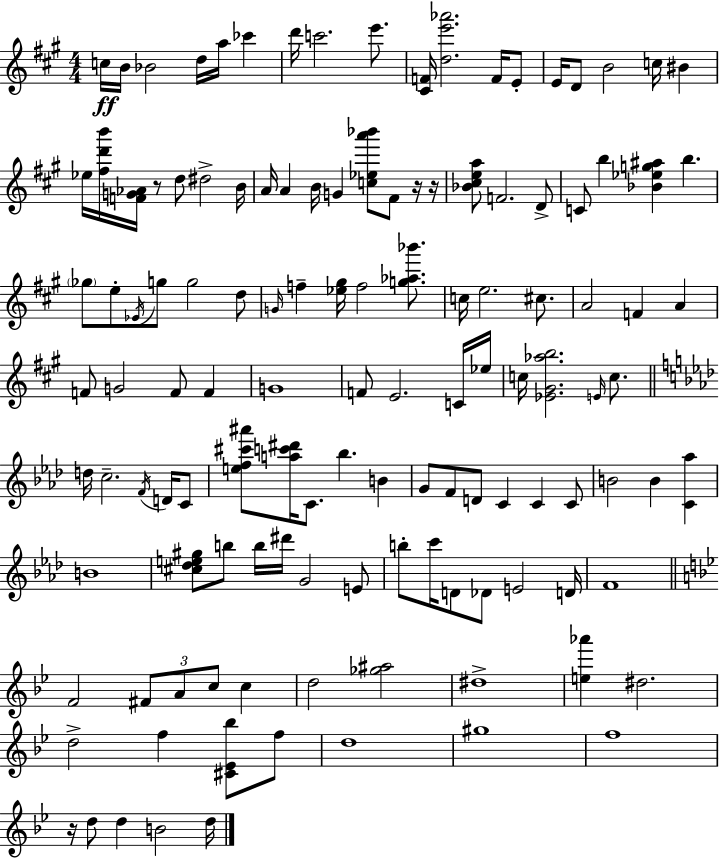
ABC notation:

X:1
T:
M:4/4
L:1/8
K:A
!ff!=c/2 B/2 _B4 d/2 a/2 _c'2 | d'/2 =c'6 e'3/2 | [C=F]/2 [de'_a']6 =F/2 .E | E/2 D B4 =c/2 ^B2 |
_e/2 [fd'b']/2 [=F=G_A]/2 z d !accent!^d4 B/2 | A/2 A2 B/2 =G2 [=c_ea'_b'] F z/2 z/2 | [_Bcea] =F6 !accent!D | =C b2 [_B_e=g^a]2 =b3 |
_g .e {/_E/2} =g =g4 d | {=G/2} !tenuto!=f2 [_e^g]/2 =f4 [=g_a_b']3/2 | =c/2 e6 ^c3/2 | A4 =F2 A2 |
=F =G4 =F =F2 | =G8 | =F E6 =C/2 _e/2 | =c/2 [_EG_ab]6 {=E/2} =c3/2 ||
K:Fm
=d/2 !tenuto!c6 {/F/2} =D/2 C | [=ef^c'^a'] [=a=c'^d']/2 =C3/2 b3 =B2 | G F =D C2 C2 C | =B4 =B2 [Ca]2 |
=B8 | [^cd=e^g] =b =b/2 ^d'/2 =G4 =E | .=b c'/2 =D _D =E4 =D/2 | F8 ||
K:Bb
F4 (3^F A c c2 | d4 [_g^a]4 | !accent!^d8 | [=e_a']2 ^d6 |
!accent!d4 f2 [^CEb] f | d8 | ^g8 | f8 |
z/2 d d2 =B4 d/2 |]